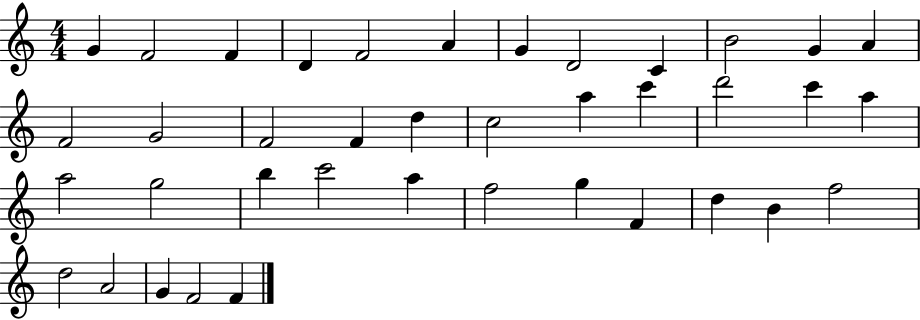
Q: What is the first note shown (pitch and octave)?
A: G4